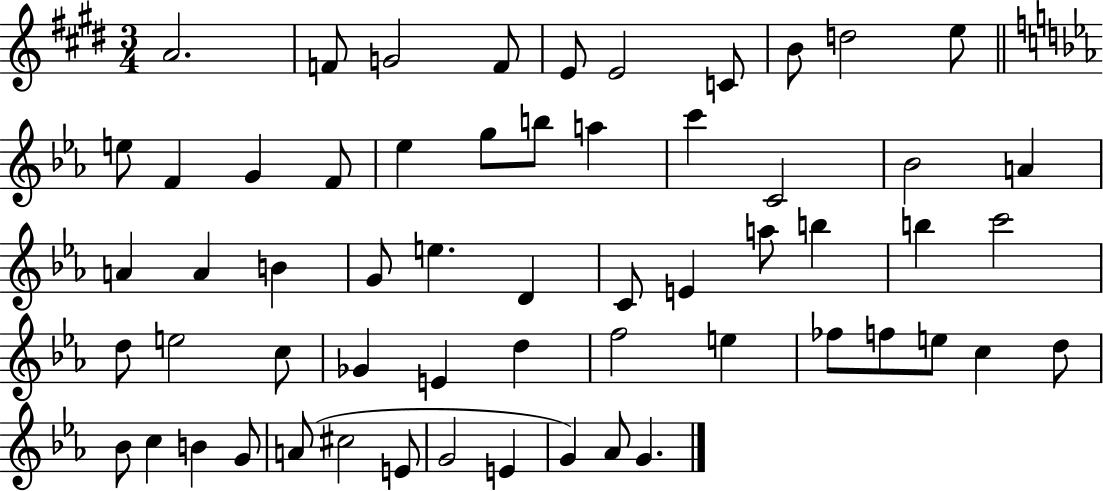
{
  \clef treble
  \numericTimeSignature
  \time 3/4
  \key e \major
  a'2. | f'8 g'2 f'8 | e'8 e'2 c'8 | b'8 d''2 e''8 | \break \bar "||" \break \key c \minor e''8 f'4 g'4 f'8 | ees''4 g''8 b''8 a''4 | c'''4 c'2 | bes'2 a'4 | \break a'4 a'4 b'4 | g'8 e''4. d'4 | c'8 e'4 a''8 b''4 | b''4 c'''2 | \break d''8 e''2 c''8 | ges'4 e'4 d''4 | f''2 e''4 | fes''8 f''8 e''8 c''4 d''8 | \break bes'8 c''4 b'4 g'8 | a'8( cis''2 e'8 | g'2 e'4 | g'4) aes'8 g'4. | \break \bar "|."
}